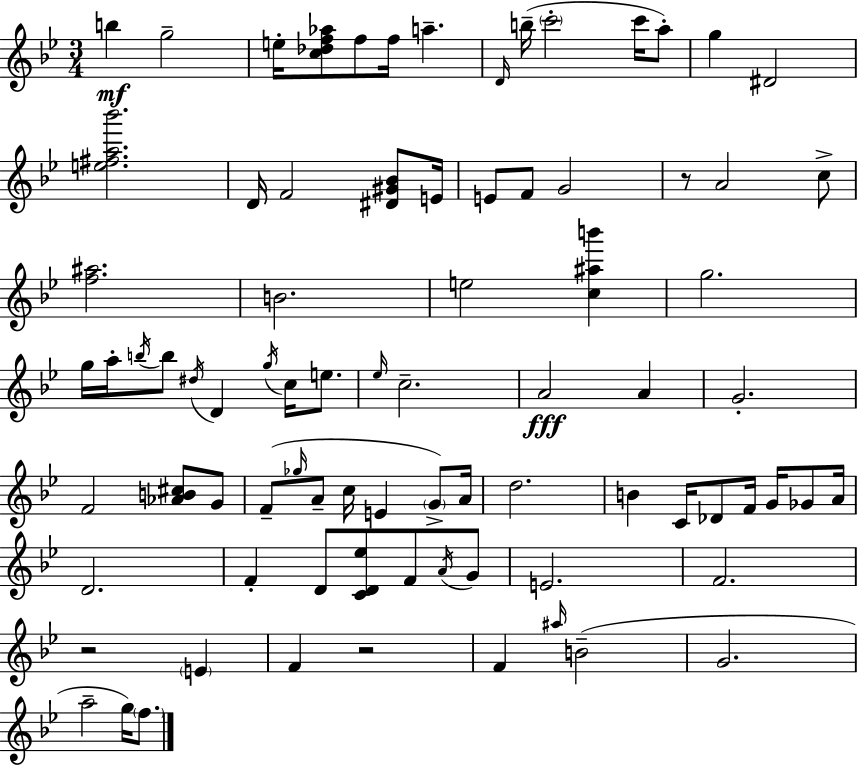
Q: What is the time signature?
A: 3/4